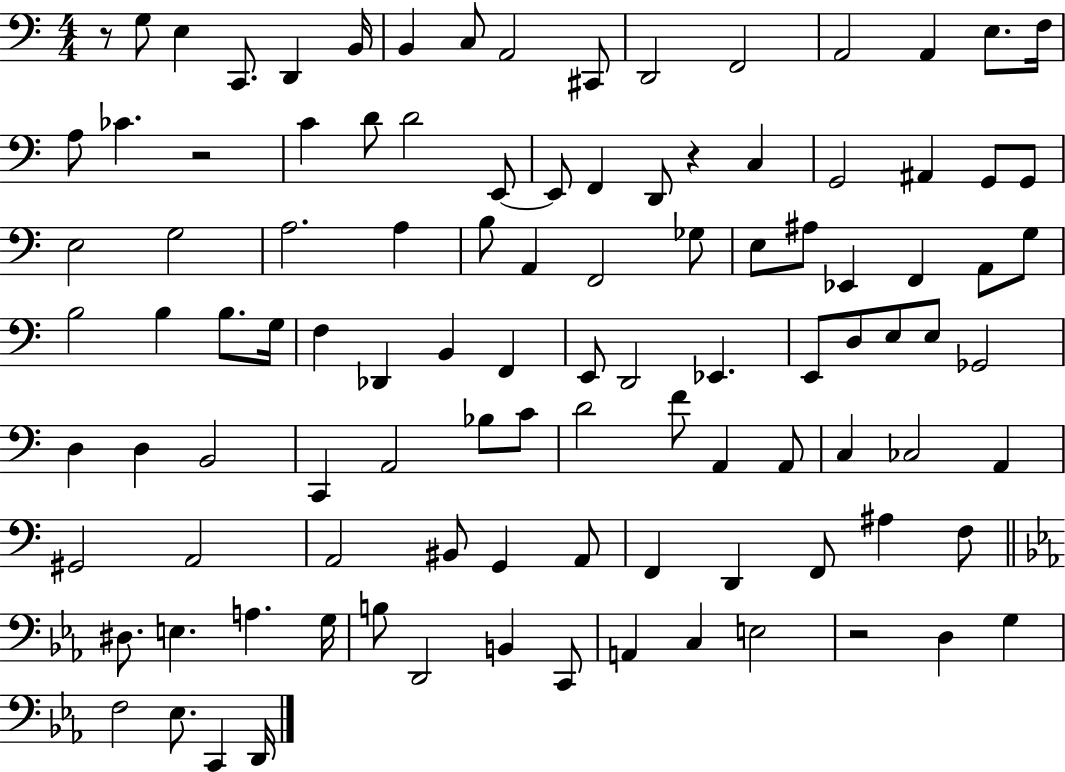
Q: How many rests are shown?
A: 4